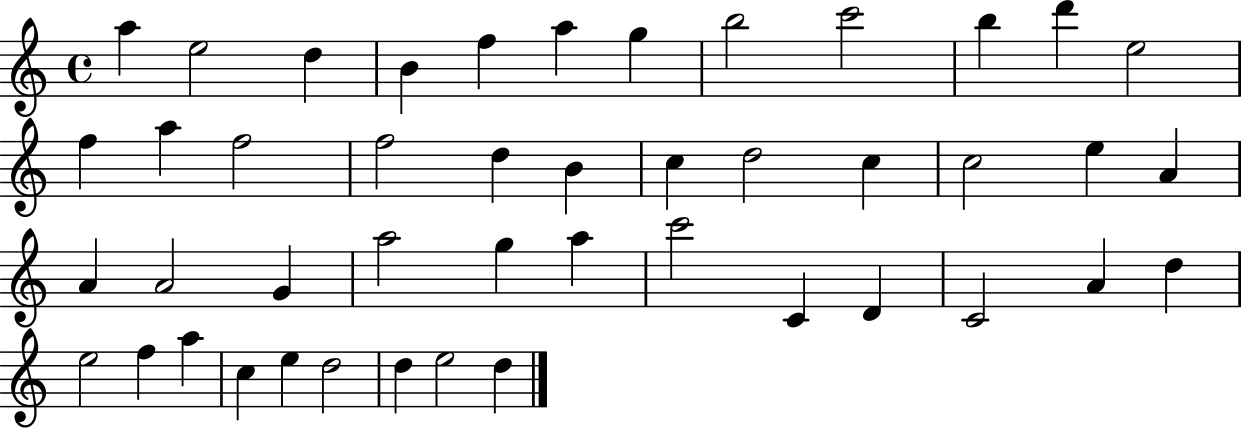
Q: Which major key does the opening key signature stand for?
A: C major